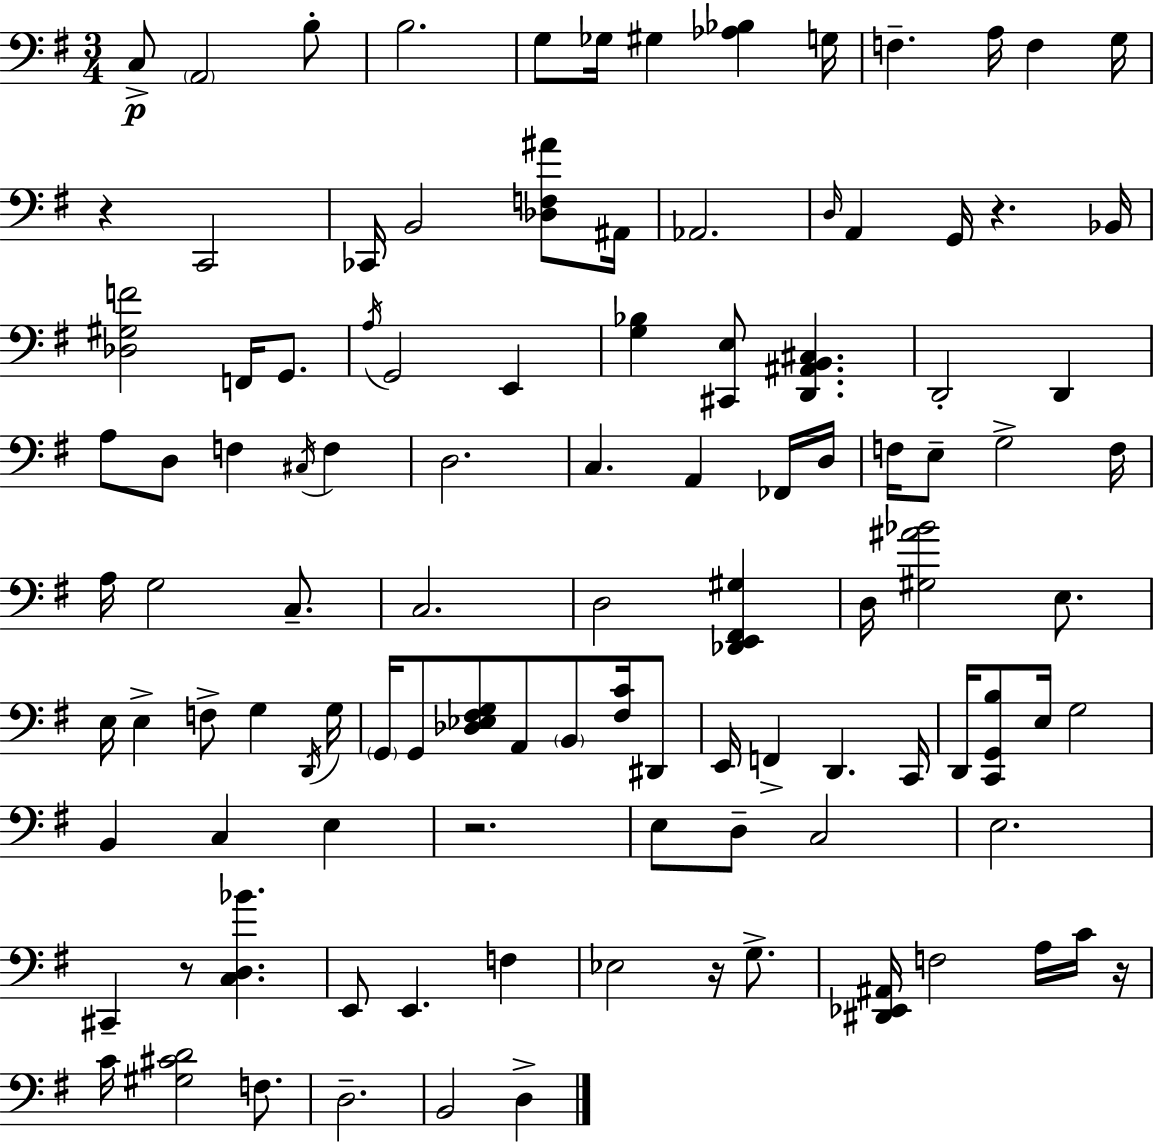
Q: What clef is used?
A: bass